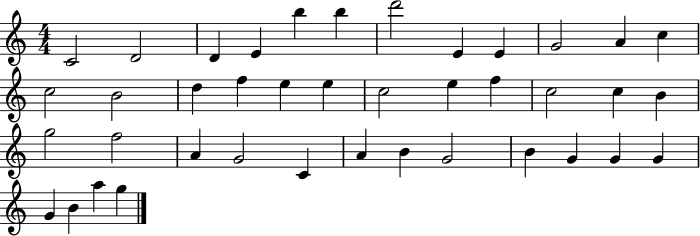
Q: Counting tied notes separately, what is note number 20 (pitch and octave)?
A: E5